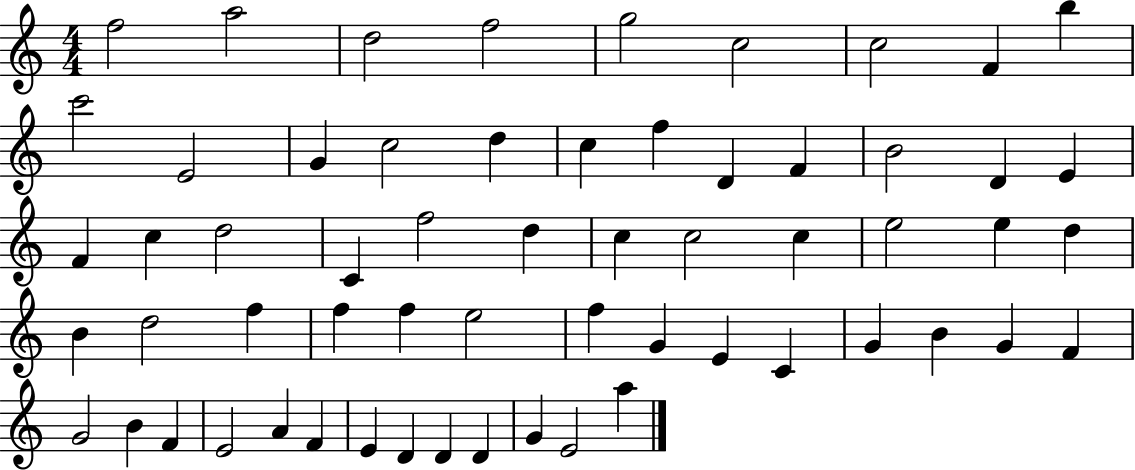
X:1
T:
M:4/4
L:1/8
K:C
f4 a4 | d4 f4 | g4 c4 | c4 F2 b2 |
c'4 E4 | G2 c4 d2 | c2 f2 D2 F2 | B4 D2 E2 |
F2 c2 d4 | C2 f4 d2 | c2 c4 c2 | e4 e2 d2 |
B2 d4 f2 | f2 f2 e4 | f2 G2 E2 C2 | G2 B2 G2 F2 |
G4 B2 F2 | E4 A2 F2 | E2 D2 D2 D2 | G2 E4 a2 |]